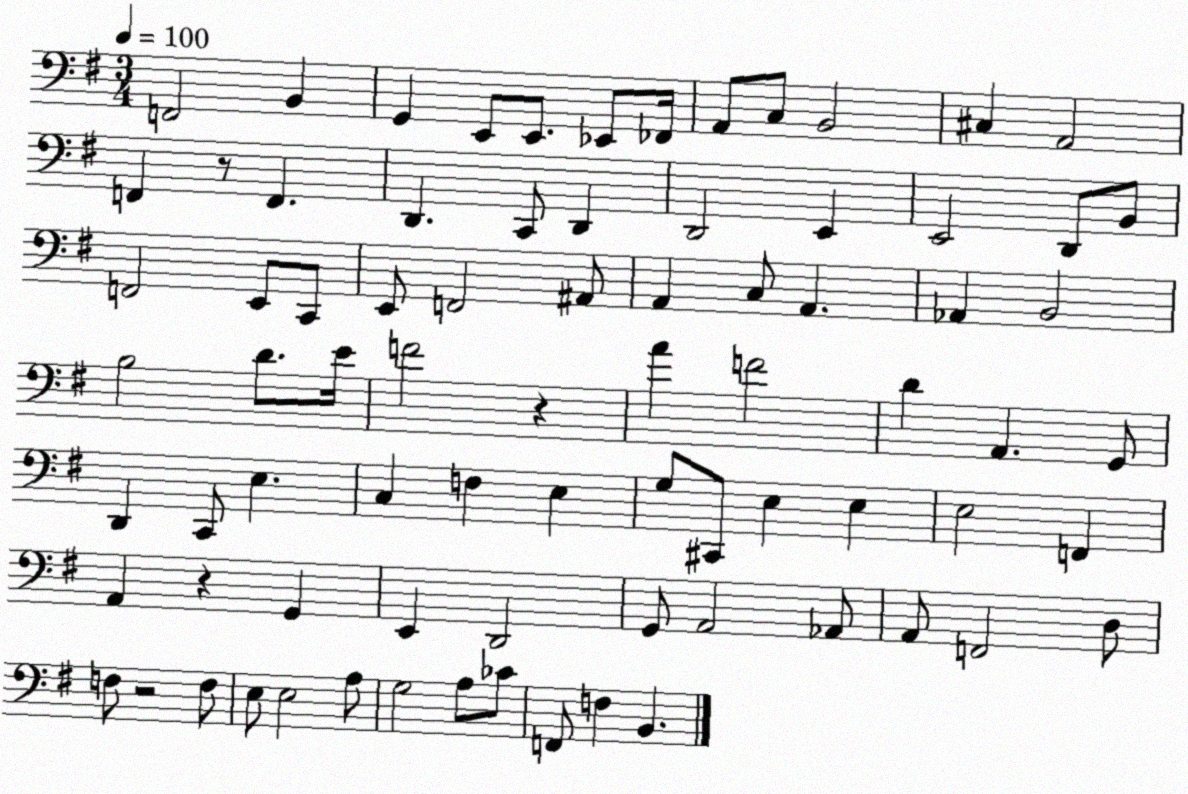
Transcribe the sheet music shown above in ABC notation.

X:1
T:
M:3/4
L:1/8
Q:1/4=100
K:G clef=bass
=F,,4 B,,2 | G,,2 E,, E,,3/2 _E,, _F,,/2 | A,, C, B,,4 | ^C,2 A,,4 |
=F,,2 z =F,,3 | D,,3 C,, D,,2 | D,,4 E,,2 | E,,4 D,, B,, |
=F,,4 E,, C,, | E,, =F,,4 ^A,, | A,,2 C, A,,3 | _A,,2 B,,4 |
B,4 D3/2 E/2 | =F4 z2 | A2 =F4 | D2 A,,3 G,, |
D,,2 C,, E,3 | C,2 =F,2 E,2 | G, ^C,, E,2 E,2 | E,4 =F,,2 |
A,,2 z2 G,,2 | E,,2 D,,4 | G,, A,,4 _A,, | A,, =F,,4 D, |
=F, z4 =F, | E, E,4 A, | G,4 A, _C | =F,, =F,2 B,,3 |]